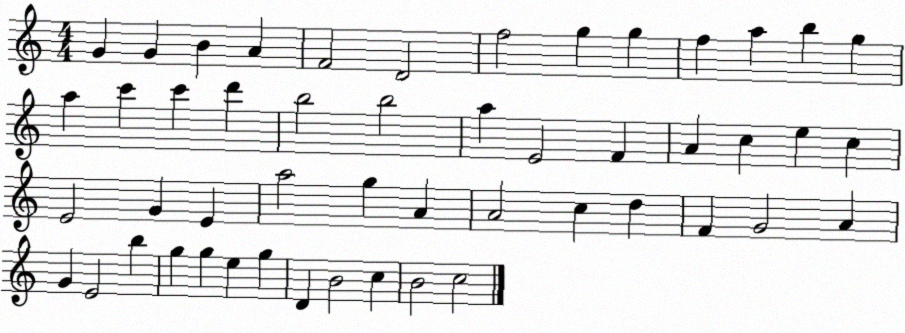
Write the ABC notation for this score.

X:1
T:
M:4/4
L:1/8
K:C
G2 G2 B2 A2 | F4 D4 | f4 g2 g2 | f2 a2 b2 g2 |
a2 c'2 c'2 d'2 | b4 b4 | a2 E4 F2 | A2 c2 e2 c2 |
E4 G2 E2 | a4 g2 A2 | A4 c2 d2 | F2 G4 A2 |
G2 E4 b2 | g2 g2 e2 g2 | D2 B4 c2 | B4 c4 |]